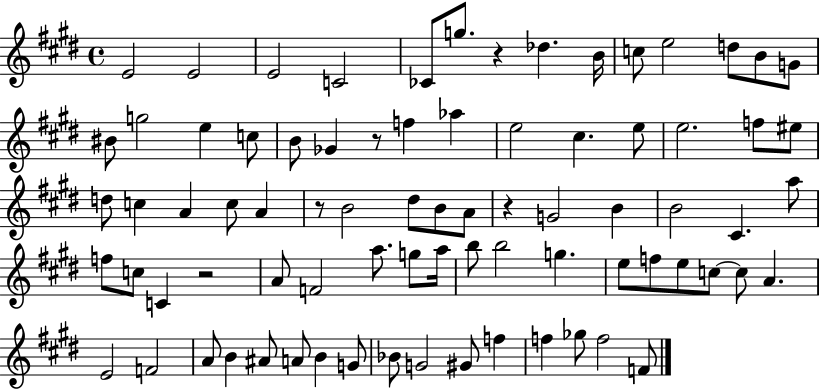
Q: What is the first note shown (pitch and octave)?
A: E4